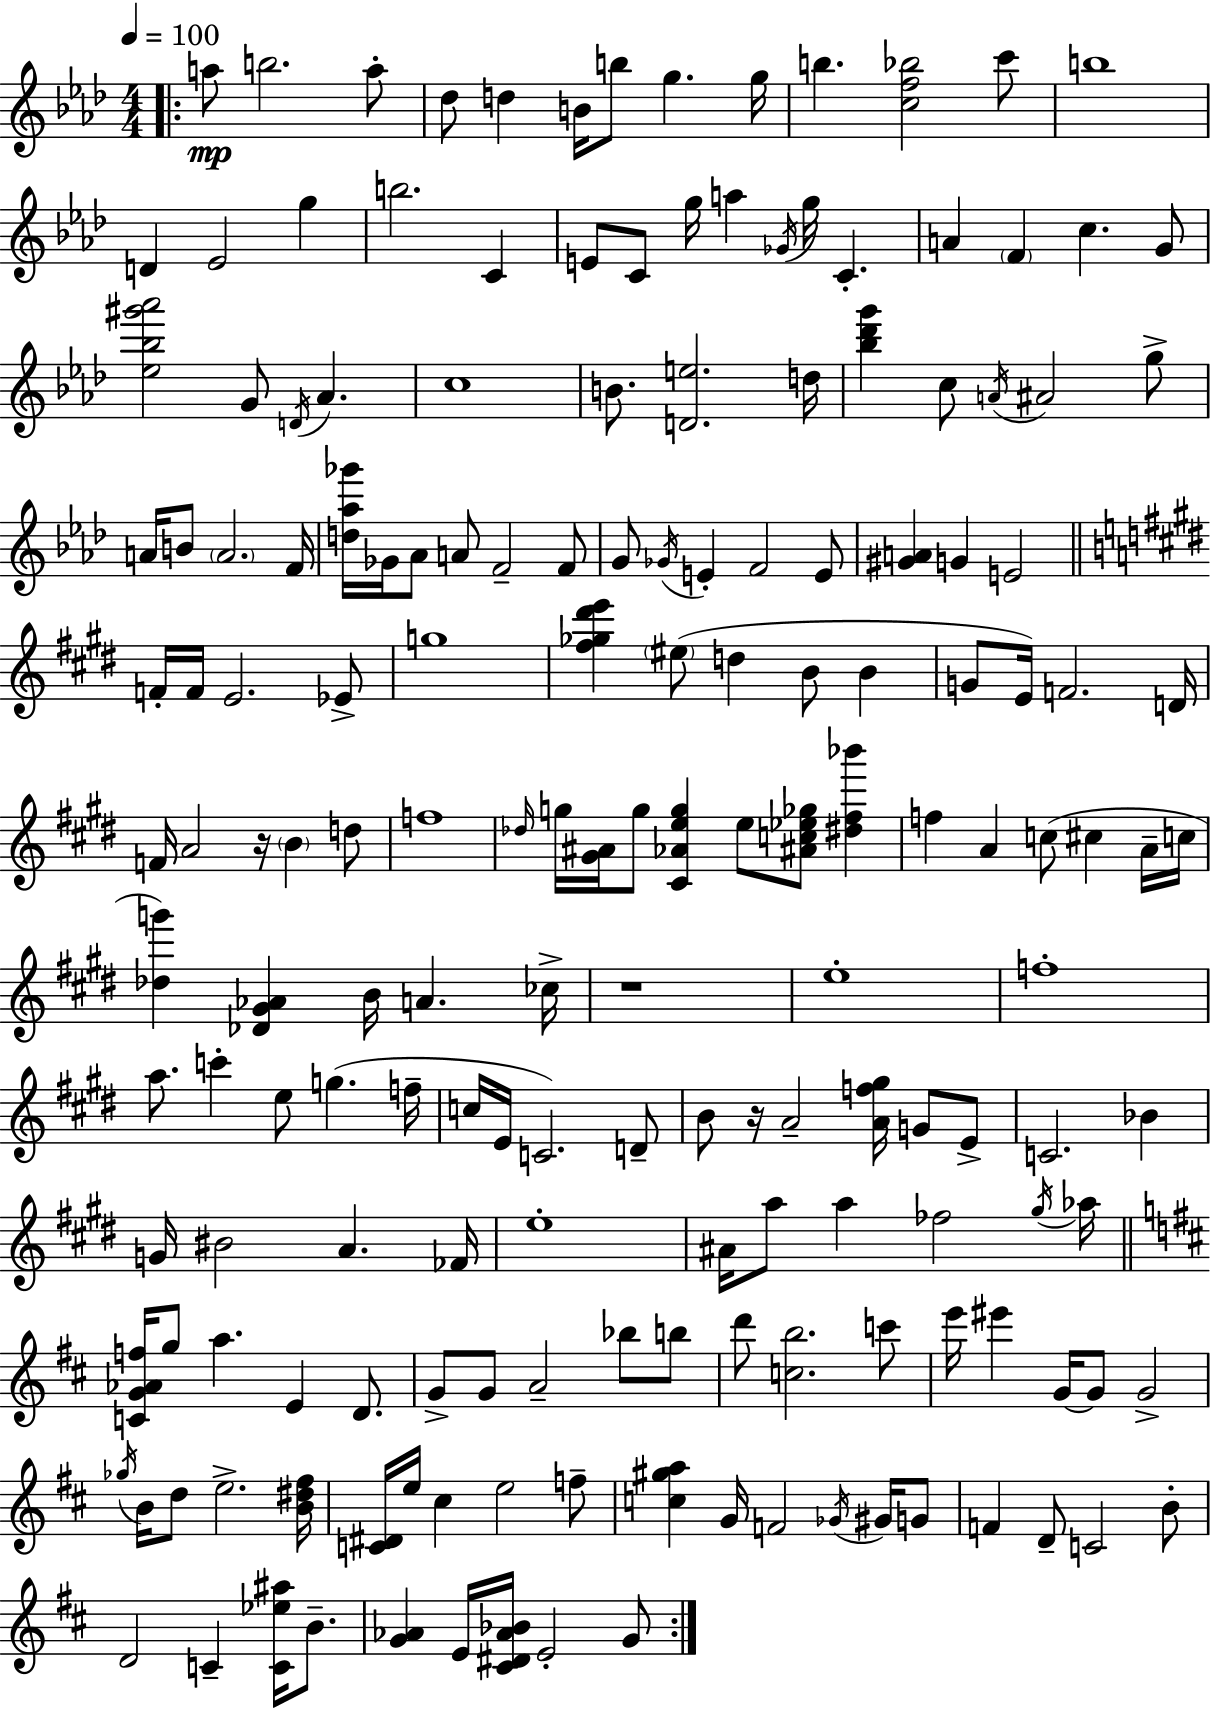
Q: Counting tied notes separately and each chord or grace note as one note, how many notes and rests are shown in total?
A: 177